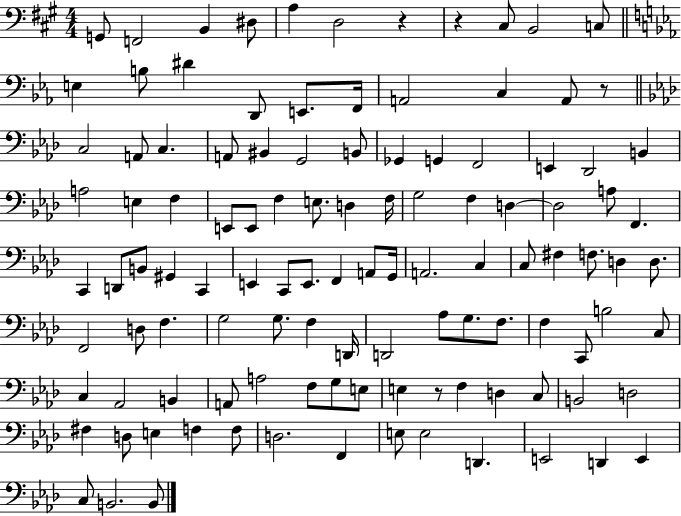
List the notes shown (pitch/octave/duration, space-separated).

G2/e F2/h B2/q D#3/e A3/q D3/h R/q R/q C#3/e B2/h C3/e E3/q B3/e D#4/q D2/e E2/e. F2/s A2/h C3/q A2/e R/e C3/h A2/e C3/q. A2/e B#2/q G2/h B2/e Gb2/q G2/q F2/h E2/q Db2/h B2/q A3/h E3/q F3/q E2/e E2/e F3/q E3/e. D3/q F3/s G3/h F3/q D3/q D3/h A3/e F2/q. C2/q D2/e B2/e G#2/q C2/q E2/q C2/e E2/e. F2/q A2/e G2/s A2/h. C3/q C3/e F#3/q F3/e. D3/q D3/e. F2/h D3/e F3/q. G3/h G3/e. F3/q D2/s D2/h Ab3/e G3/e. F3/e. F3/q C2/e B3/h C3/e C3/q Ab2/h B2/q A2/e A3/h F3/e G3/e E3/e E3/q R/e F3/q D3/q C3/e B2/h D3/h F#3/q D3/e E3/q F3/q F3/e D3/h. F2/q E3/e E3/h D2/q. E2/h D2/q E2/q C3/e B2/h. B2/e